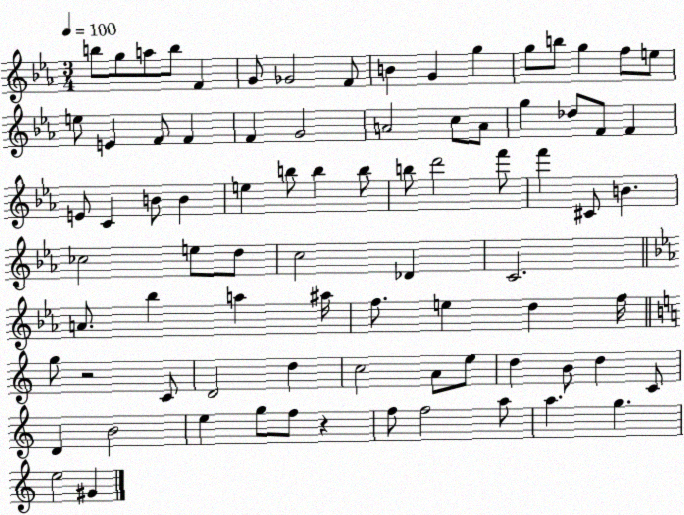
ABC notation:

X:1
T:
M:3/4
L:1/8
Q:1/4=100
K:Eb
=b g =a =b F2 | G _G4 F | =B2 G2 g2 | g =b g2 f =e |
=e =E2 F F2 | F2 G4 | =A4 c =A | g2 _d F F2 |
=E C2 =B =B2 | =e2 =b =b2 =b | =b d'4 f' | f'2 ^C =B3 |
_c4 =e d | c4 _D2 | C6 ||
K:Eb
=A3/2 b2 =a2 ^a/2 | f3/2 =e2 d2 f/2 ||
K:C
g z4 C | D4 d2 | c4 A e | d2 B d2 C |
D2 B4 | e2 g f z2 | f f4 a | a3 g3 |
e4 ^G2 |]